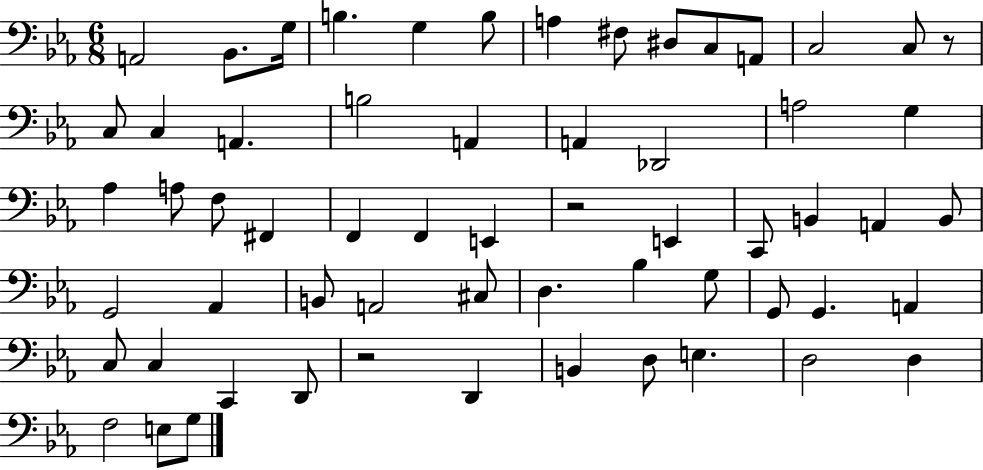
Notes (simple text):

A2/h Bb2/e. G3/s B3/q. G3/q B3/e A3/q F#3/e D#3/e C3/e A2/e C3/h C3/e R/e C3/e C3/q A2/q. B3/h A2/q A2/q Db2/h A3/h G3/q Ab3/q A3/e F3/e F#2/q F2/q F2/q E2/q R/h E2/q C2/e B2/q A2/q B2/e G2/h Ab2/q B2/e A2/h C#3/e D3/q. Bb3/q G3/e G2/e G2/q. A2/q C3/e C3/q C2/q D2/e R/h D2/q B2/q D3/e E3/q. D3/h D3/q F3/h E3/e G3/e